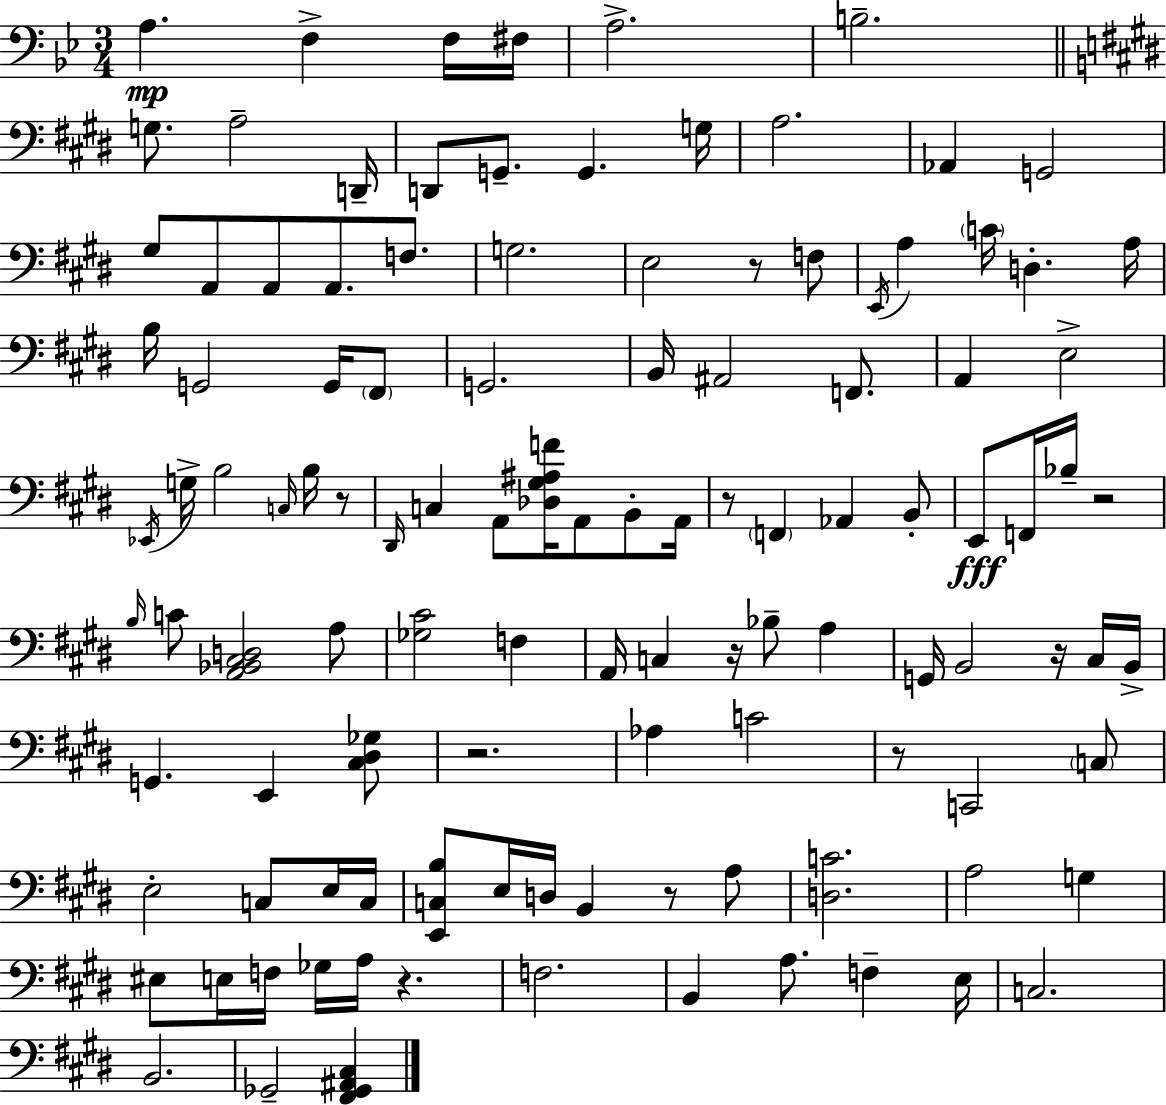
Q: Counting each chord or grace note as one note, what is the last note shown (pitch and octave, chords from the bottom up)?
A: [F#2,Gb2,A#2,C#3]